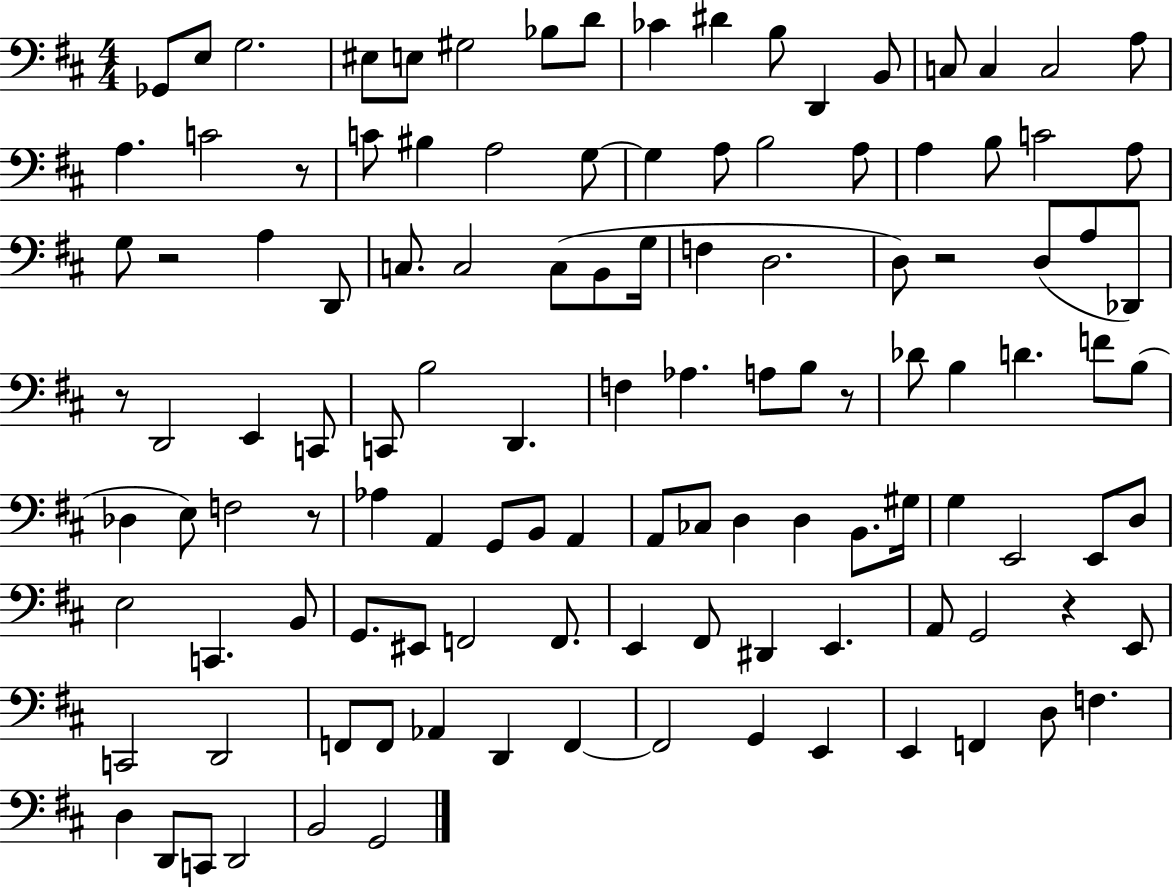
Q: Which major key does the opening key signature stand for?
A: D major